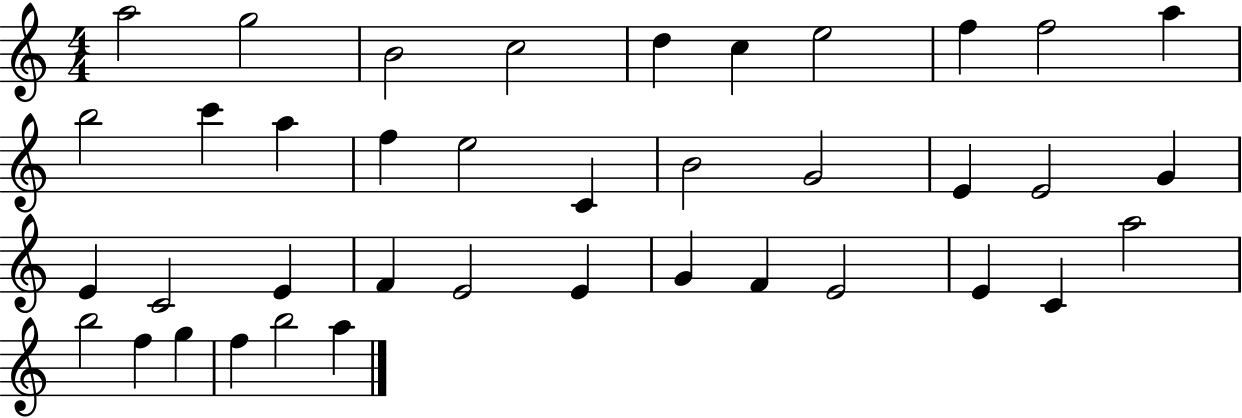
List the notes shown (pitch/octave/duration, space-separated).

A5/h G5/h B4/h C5/h D5/q C5/q E5/h F5/q F5/h A5/q B5/h C6/q A5/q F5/q E5/h C4/q B4/h G4/h E4/q E4/h G4/q E4/q C4/h E4/q F4/q E4/h E4/q G4/q F4/q E4/h E4/q C4/q A5/h B5/h F5/q G5/q F5/q B5/h A5/q